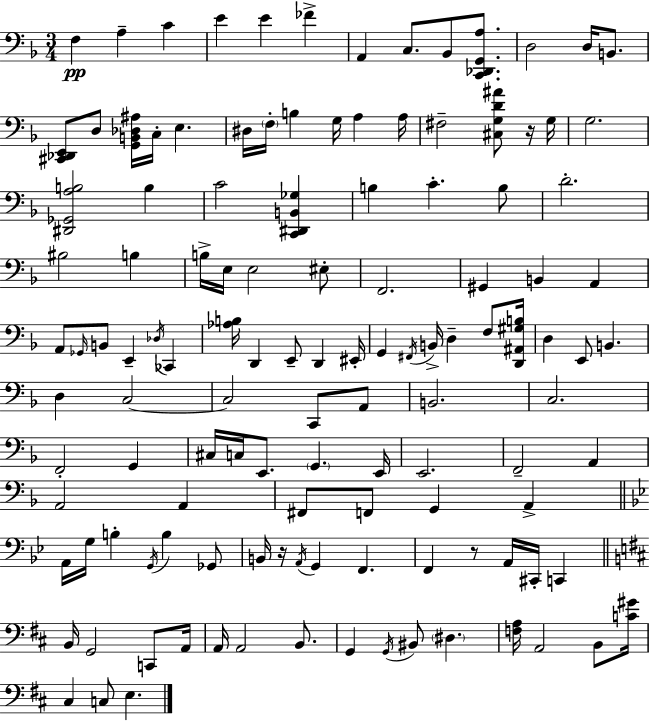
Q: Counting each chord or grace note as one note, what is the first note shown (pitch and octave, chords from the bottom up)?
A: F3